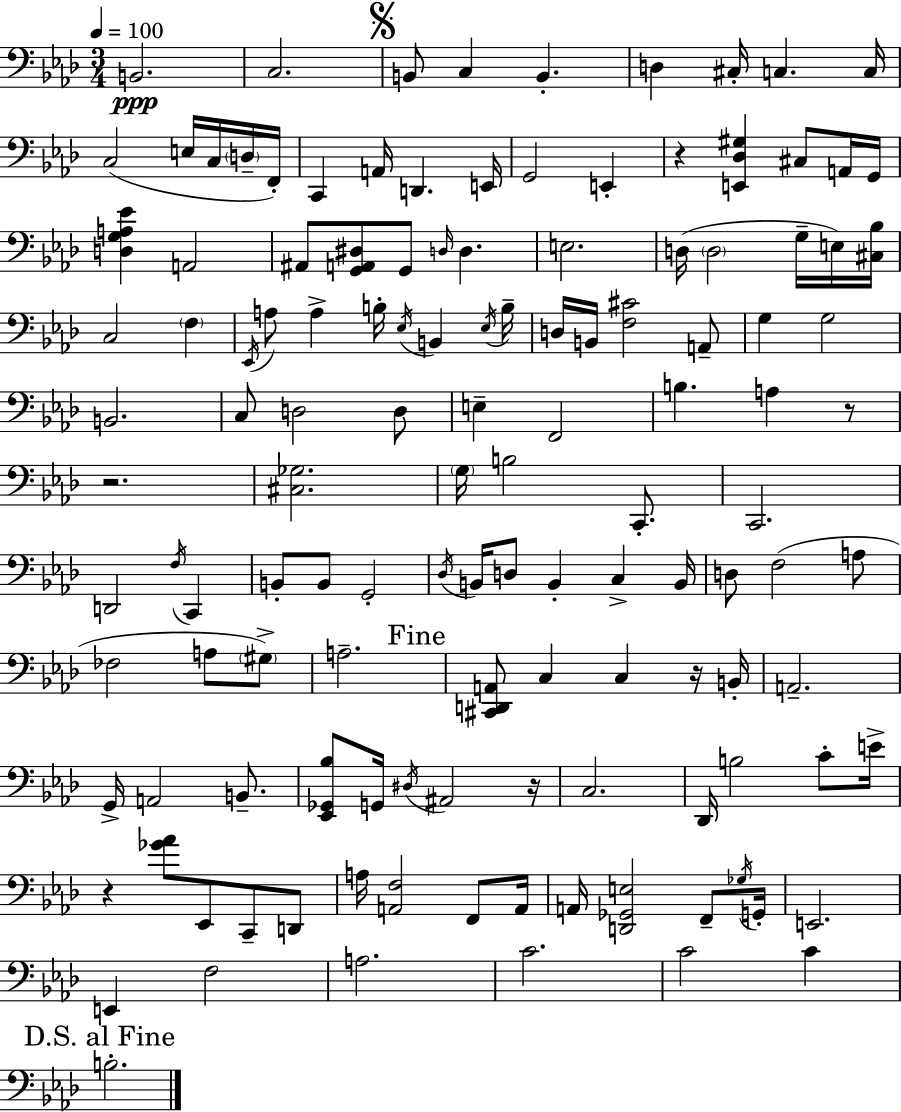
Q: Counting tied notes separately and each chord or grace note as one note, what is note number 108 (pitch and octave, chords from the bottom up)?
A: [A2,F3]